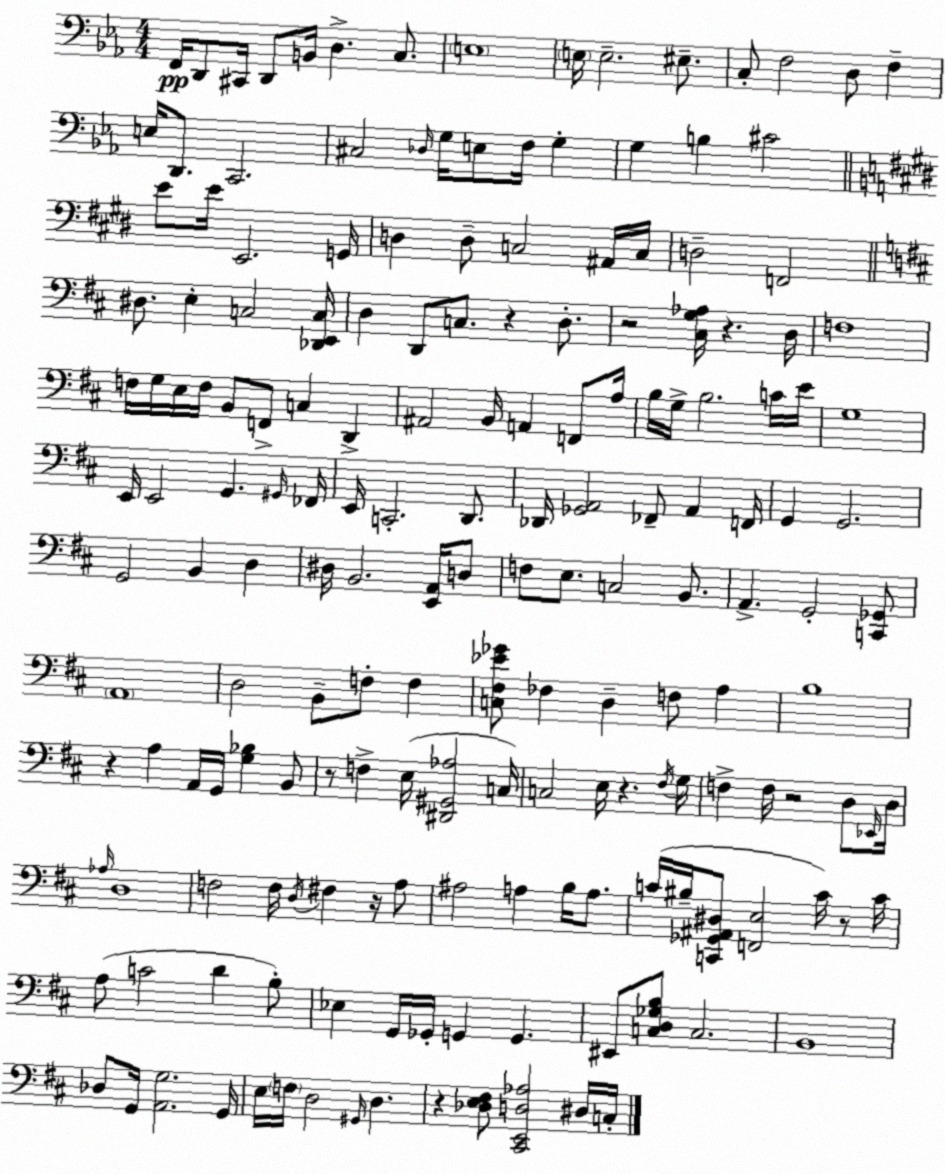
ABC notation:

X:1
T:
M:4/4
L:1/8
K:Cm clef=bass
!pp!F,,/2 D,, ^C,,/2 D,, =B,,/2 !accent!D,3 =C,3/2 | =E,8 | =E,/2 !tenuto!=E,6 !tenuto!^E,3/2 | .C, F,4 D, !tenuto!F,2 |
=E,/2 D,,3/2 C,,6 | ^C,4 {_D,/2} G,/2 =E, F,/2 .G,2 | G,2 =B,2 ^C4 ||
K:E clef=bass
E E/2 E,,6 =G,,/2 | =D,2 !tenuto!=D, =C,4 ^A,,/2 =C,/2 | !tenuto!=D,4 =F,,4 ||
K:Bm clef=bass
^D,3/2 .E,2 =C,4 [_D,,E,,=C,]/2 | D,2 D,, =C,3/2 z2 .D,3/2 | z4 [C,G,_A,]/2 z3 D,/2 | =F,8 |
=F,/2 G,/2 E,/2 =F,/2 B,, !accent!=F,, =C,2 !accent!D,,2 | ^A,,4 B,,/2 =A,,2 =F,, =A,/2 | B,/2 !accent!G,/2 B,6 =C/2 E/2 | G,8 |
E,,/2 E,,4 G,,3 {^G,,/2} _F,,/2 | E,,/2 .=C,,6 D,,3/2 | _D,,/2 [_G,,A,,]4 !tenuto!_F,, A,,2 =F,,/2 | G,,2 G,,6 |
G,,4 B,,2 D,2 | ^D,/2 B,,6 [E,,A,,]/2 =D, | =F, E,3/2 =C,4 B,,3/2 | !accent!A,,3 .G,,4 [=C,,_G,,] |
A,,8 | D,4 !tenuto!B,, .=F, =F,2 | [=C,F,_E_G] _F,2 !tenuto!D,2 =F, A,2 | B,8 |
z2 A,2 A,,/2 G,,/2 [G,_B,]2 =B,, | z !accent!=F,2 (E,/2 [^D,,^G,,_A,]4 =C,/2) | =C,4 E,/2 z3 {/F,/2} G,/2 | !accent!=F,2 =F,/2 z4 D, {_E,,/2} D,/2 |
{_A,/2} D,8 | =F,4 =F,/2 {/D,/2} ^F,2 z/2 A, | ^A,4 =A,2 B,/2 =A,3/2 | (=C/2 !tenuto!^B,/2 [=C,,_G,,^A,,^D,] [=F,,E,]4 =C/2) z =C/2 |
(A, =C4 D2 .B,) | _E,2 G,,/2 ._G,,/2 =G,,2 =G,,3 | ^E,, [=C,D,_G,B,] =C,6 | B,,8 |
_D, G,,/2 [A,,G,]6 G,,/2 | E,/2 =F,/2 D,4 {^G,,/2} D,3 | z2 [_D,E,F,] [C,,E,,=D,_A,]4 ^D,/2 .=C,/2 |]